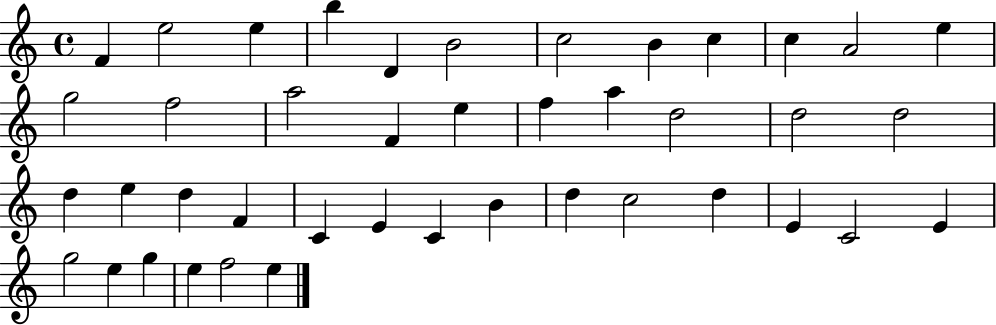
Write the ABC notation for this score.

X:1
T:
M:C
L:1/8
K:C
F2 e4 e2 | b2 D2 B4 | c4 B2 c2 | c2 A4 e2 |
g4 f4 | a4 F2 e2 | f2 a2 d4 | d4 d4 |
d2 e2 d2 F2 | C2 E2 C2 B2 | d2 c4 d2 | E2 C4 E2 |
g4 e2 g2 | e2 f4 e2 |]